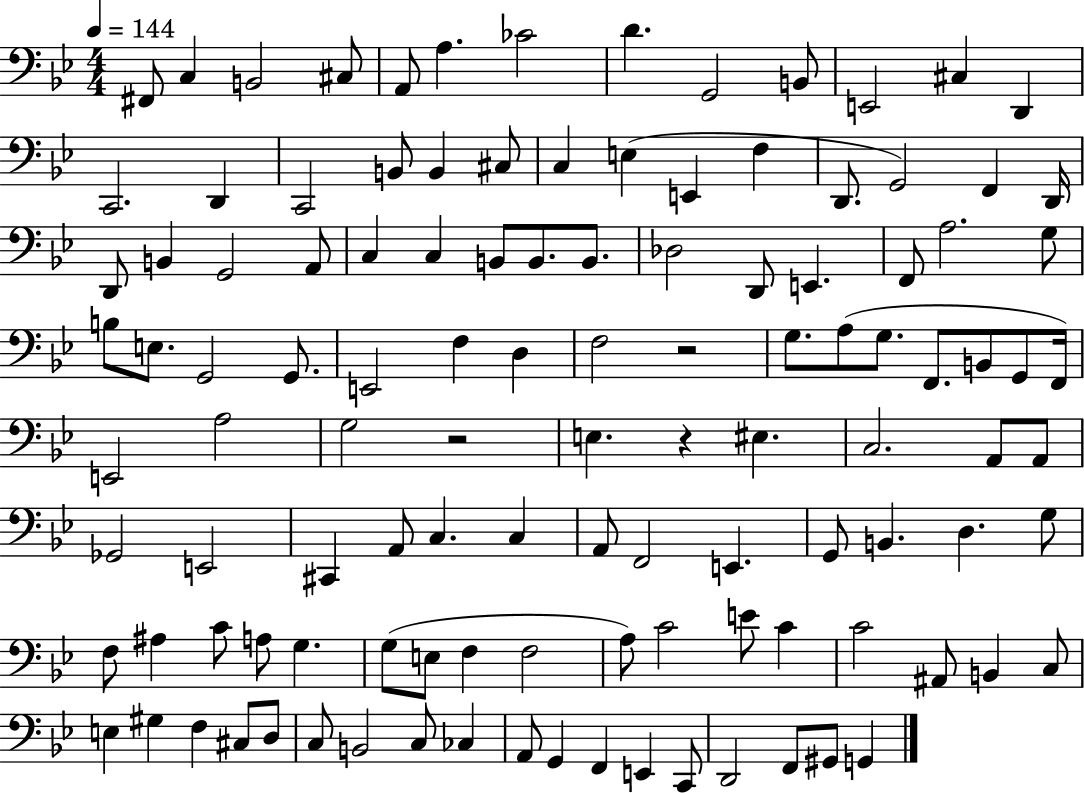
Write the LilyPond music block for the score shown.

{
  \clef bass
  \numericTimeSignature
  \time 4/4
  \key bes \major
  \tempo 4 = 144
  fis,8 c4 b,2 cis8 | a,8 a4. ces'2 | d'4. g,2 b,8 | e,2 cis4 d,4 | \break c,2. d,4 | c,2 b,8 b,4 cis8 | c4 e4( e,4 f4 | d,8. g,2) f,4 d,16 | \break d,8 b,4 g,2 a,8 | c4 c4 b,8 b,8. b,8. | des2 d,8 e,4. | f,8 a2. g8 | \break b8 e8. g,2 g,8. | e,2 f4 d4 | f2 r2 | g8. a8( g8. f,8. b,8 g,8 f,16) | \break e,2 a2 | g2 r2 | e4. r4 eis4. | c2. a,8 a,8 | \break ges,2 e,2 | cis,4 a,8 c4. c4 | a,8 f,2 e,4. | g,8 b,4. d4. g8 | \break f8 ais4 c'8 a8 g4. | g8( e8 f4 f2 | a8) c'2 e'8 c'4 | c'2 ais,8 b,4 c8 | \break e4 gis4 f4 cis8 d8 | c8 b,2 c8 ces4 | a,8 g,4 f,4 e,4 c,8 | d,2 f,8 gis,8 g,4 | \break \bar "|."
}